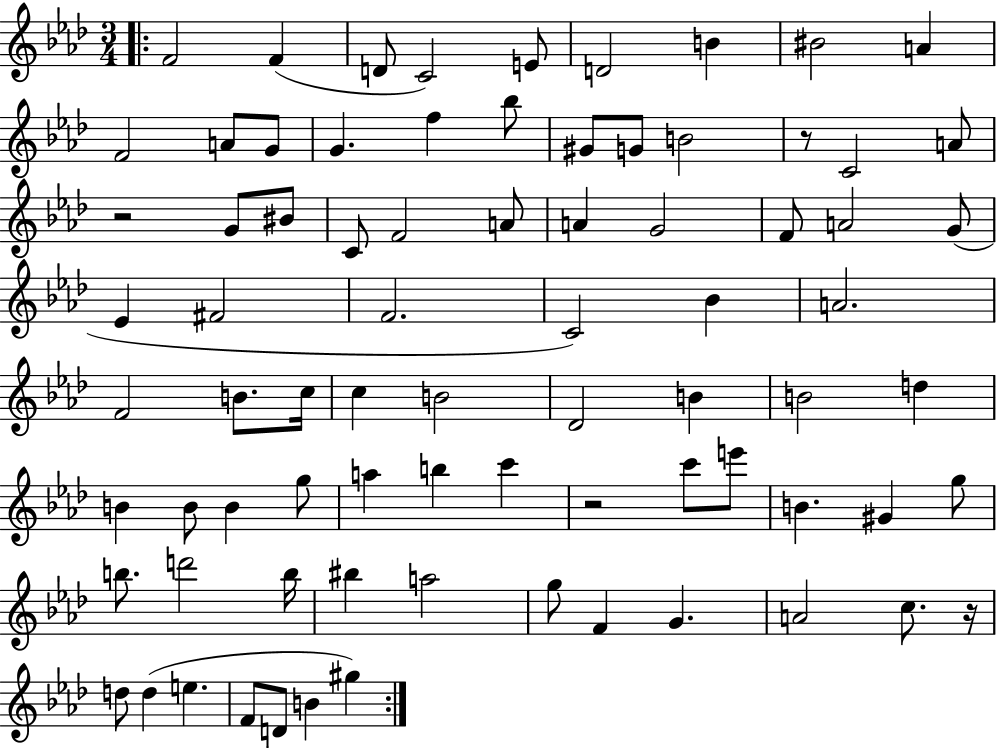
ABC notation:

X:1
T:
M:3/4
L:1/8
K:Ab
|: F4 (F2 | =D C4) =E | =D4 =B2 | ^B4 =A2 |
F4 =A G | G3 f2 b | ^G =G =B4 | z C4 =A |
z4 G ^B | C F4 =A | =A2 G4 | F =A4 (G |
E2 ^F4 | F6 | C4) B2 | =A6 |
F4 =B3/2 c/2 | c2 =B4 | D4 =B2 | =B4 =d2 |
=B2 =B =B2 g | =a2 =b2 c'2 | z4 c' =e' | =B3 ^G2 =g |
=b3/2 =d'4 =b/2 | ^b2 =a4 | g F2 G3 | =A4 c3/2 z/2 |
=d (=d2 =e3 | F =D =B2 ^g2) :|